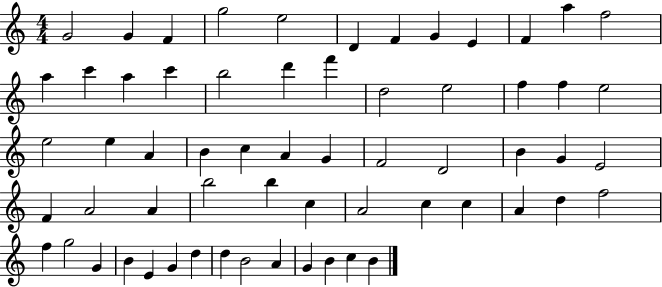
{
  \clef treble
  \numericTimeSignature
  \time 4/4
  \key c \major
  g'2 g'4 f'4 | g''2 e''2 | d'4 f'4 g'4 e'4 | f'4 a''4 f''2 | \break a''4 c'''4 a''4 c'''4 | b''2 d'''4 f'''4 | d''2 e''2 | f''4 f''4 e''2 | \break e''2 e''4 a'4 | b'4 c''4 a'4 g'4 | f'2 d'2 | b'4 g'4 e'2 | \break f'4 a'2 a'4 | b''2 b''4 c''4 | a'2 c''4 c''4 | a'4 d''4 f''2 | \break f''4 g''2 g'4 | b'4 e'4 g'4 d''4 | d''4 b'2 a'4 | g'4 b'4 c''4 b'4 | \break \bar "|."
}